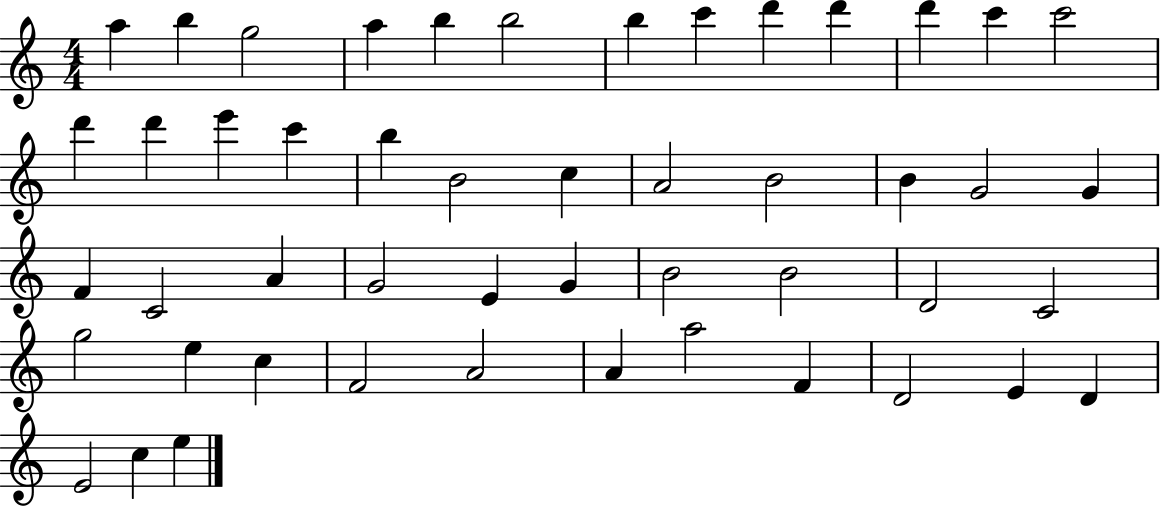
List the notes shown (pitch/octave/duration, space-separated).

A5/q B5/q G5/h A5/q B5/q B5/h B5/q C6/q D6/q D6/q D6/q C6/q C6/h D6/q D6/q E6/q C6/q B5/q B4/h C5/q A4/h B4/h B4/q G4/h G4/q F4/q C4/h A4/q G4/h E4/q G4/q B4/h B4/h D4/h C4/h G5/h E5/q C5/q F4/h A4/h A4/q A5/h F4/q D4/h E4/q D4/q E4/h C5/q E5/q